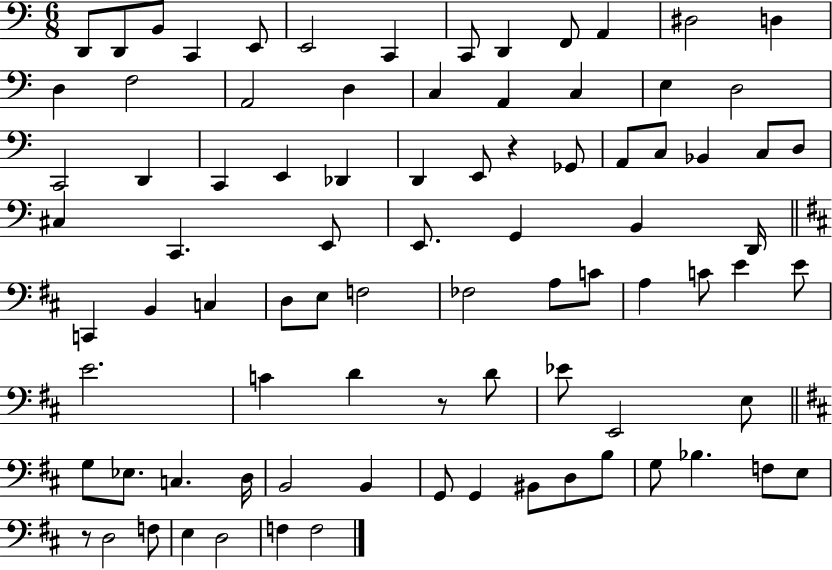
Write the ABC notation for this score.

X:1
T:
M:6/8
L:1/8
K:C clef=bass
D,, D,, B,, C,,2 E,, | E,,4 C,,2 | C,, D,,2 F,, A,,2 | ^D,4 =D,2 |
D,2 F,4 | A,,4 D,2 | C,2 A,,2 C,2 | E,2 D,4 |
C,,4 D,,2 | C,,2 E,,2 _D,,2 | D,,2 E,, z2 _G,, | A,, C, _B,,2 C, D, |
^C,2 =C,,3 E,, | E,,3/2 G,,2 B,,2 D,,/2 ||
K:Bm clef=bass
=C,,2 B,,2 =C,2 | D, E, =F,4 | _F,4 A, =C | A,2 =C E2 E |
E6 | =C2 D2 z D | _E =E,,4 =E, ||
K:D clef=bass
G, _E,3/2 =C,3 D,/2 | B,,4 B,,2 | G,, G,,2 ^B,, D, =B, | G, _B,3 =F, E, |
z D,4 =F, | E,2 D,4 | =F,2 =F,4 |]